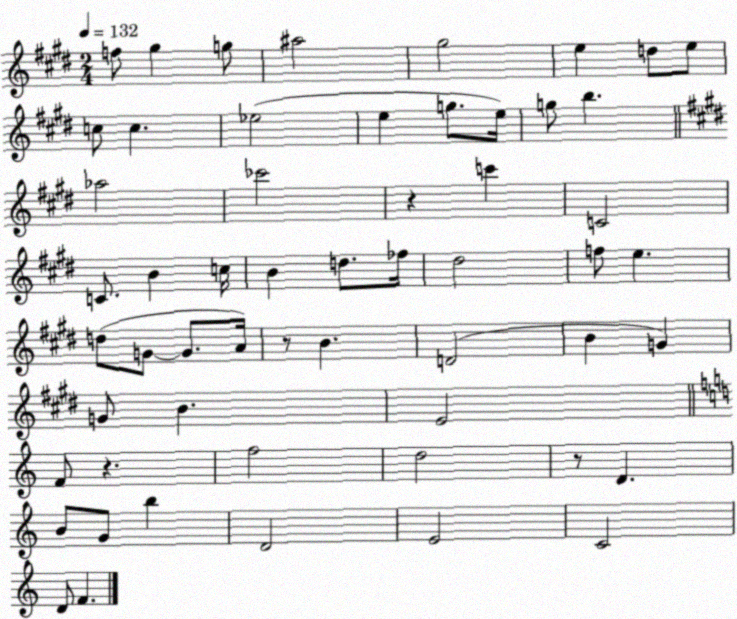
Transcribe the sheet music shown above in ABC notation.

X:1
T:
M:2/4
L:1/8
Q:1/4=132
K:E
=f g2 =g | ^a4 | g4 | e2 =d e |
=c =c3 | (_e4 | e2 =g3/2 e/2) | =g b3 ||
K:E
_a4 | _c'4 | z2 =c'2 | =C4 |
=C3/2 B2 =c/2 | B2 =d3/2 _f/2 | d4 | =f e3 |
(=d =G- =G3/2 A/2) | z B3 | (=D4 | B2 =G2) |
=G B3 | E4 ||
K:C
F z3 | f4 | d4 | z D3 |
B G b2 | D4 | E4 | C4 |
D F3 |]